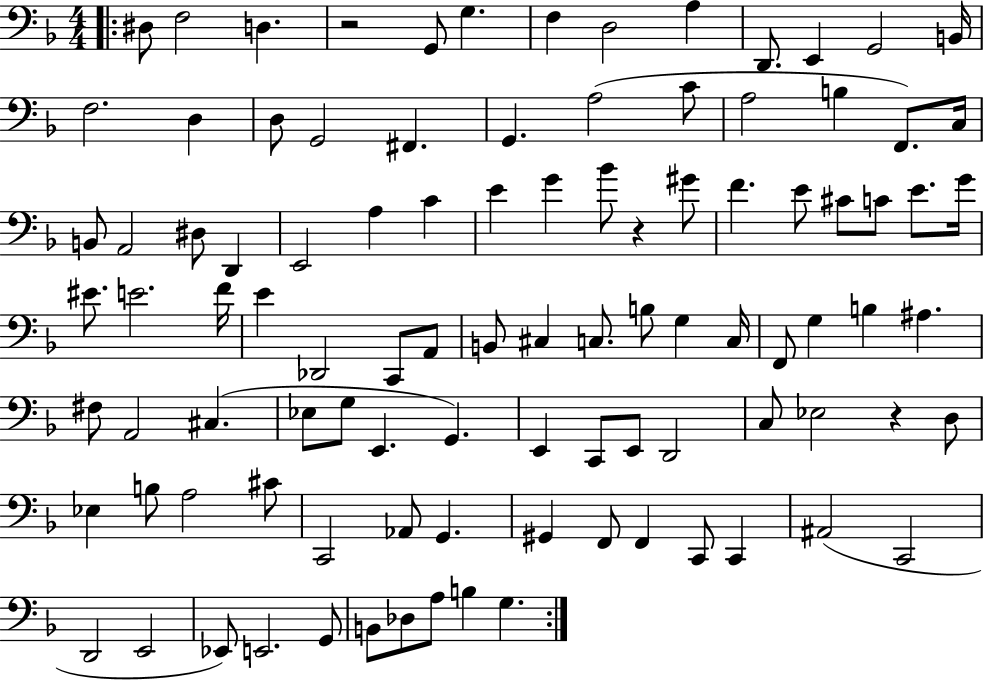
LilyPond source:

{
  \clef bass
  \numericTimeSignature
  \time 4/4
  \key f \major
  \repeat volta 2 { \bar ".|:" dis8 f2 d4. | r2 g,8 g4. | f4 d2 a4 | d,8. e,4 g,2 b,16 | \break f2. d4 | d8 g,2 fis,4. | g,4. a2( c'8 | a2 b4 f,8.) c16 | \break b,8 a,2 dis8 d,4 | e,2 a4 c'4 | e'4 g'4 bes'8 r4 gis'8 | f'4. e'8 cis'8 c'8 e'8. g'16 | \break eis'8. e'2. f'16 | e'4 des,2 c,8 a,8 | b,8 cis4 c8. b8 g4 c16 | f,8 g4 b4 ais4. | \break fis8 a,2 cis4.( | ees8 g8 e,4. g,4.) | e,4 c,8 e,8 d,2 | c8 ees2 r4 d8 | \break ees4 b8 a2 cis'8 | c,2 aes,8 g,4. | gis,4 f,8 f,4 c,8 c,4 | ais,2( c,2 | \break d,2 e,2 | ees,8) e,2. g,8 | b,8 des8 a8 b4 g4. | }
}